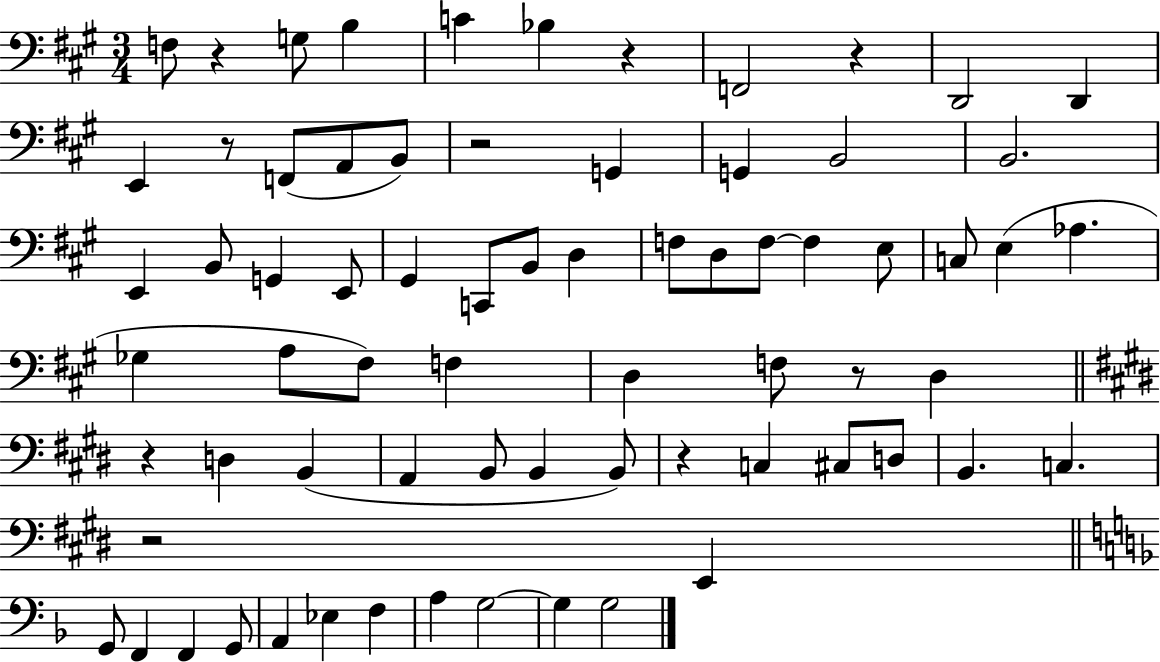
F3/e R/q G3/e B3/q C4/q Bb3/q R/q F2/h R/q D2/h D2/q E2/q R/e F2/e A2/e B2/e R/h G2/q G2/q B2/h B2/h. E2/q B2/e G2/q E2/e G#2/q C2/e B2/e D3/q F3/e D3/e F3/e F3/q E3/e C3/e E3/q Ab3/q. Gb3/q A3/e F#3/e F3/q D3/q F3/e R/e D3/q R/q D3/q B2/q A2/q B2/e B2/q B2/e R/q C3/q C#3/e D3/e B2/q. C3/q. R/h E2/q G2/e F2/q F2/q G2/e A2/q Eb3/q F3/q A3/q G3/h G3/q G3/h